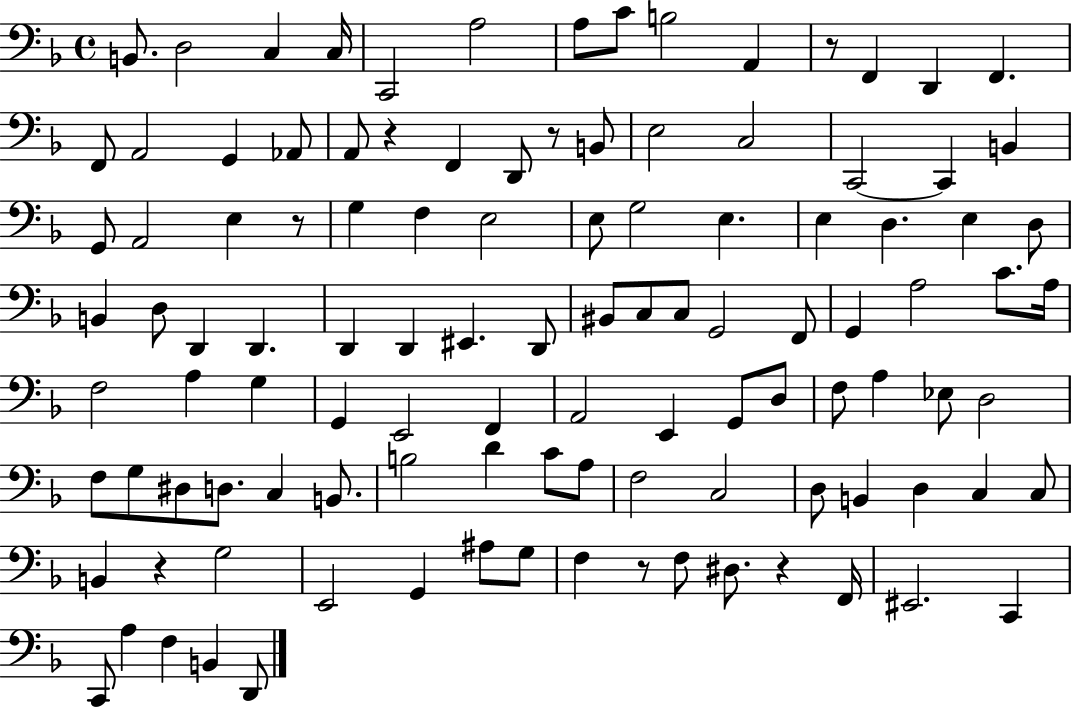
X:1
T:
M:C
L:1/8
K:F clef=bass
=B,,3/2 D,4 C,2 C,/2 | C,,4 A,4 | A, C =B,4 A,,2 | z F,,2 D,,2 F,,3 |
F,, A,,4 G,,2 _A,, | A,, z2 F,,2 D,, z =B,, | E,4 C,4 | C,,4- C,,2 =B,,2 |
G,, A,,4 E,2 z | G,2 F,2 E,4 | E, G,4 E,3 | E,2 D,3 E,2 D, |
=B,,2 D, D,,2 D,,3 | D,,2 D,,2 ^E,,3 D,, | ^B,, C, C, G,,4 F,, | G,,2 A,4 C3/2 A,/2 |
F,4 A,2 G,2 | G,,2 E,,4 F,,2 | A,,4 E,,2 G,, D, | F, A,2 _E, D,4 |
F, G, ^D, =D,3/2 C,2 =B,,3/2 | =B,4 D2 C A, | F,4 C,4 | D, =B,,2 D,2 C,2 C, |
=B,,2 z2 G,4 | E,,4 G,,2 ^A, G, | F,2 z F, ^D,3/2 z2 F,,/2 | ^E,,6 C,,2 |
C,, A,2 F,2 =B,,2 D,, |]